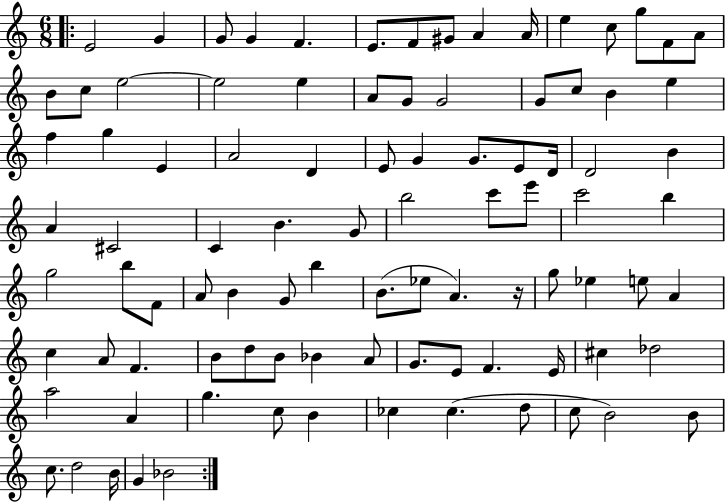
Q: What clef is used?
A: treble